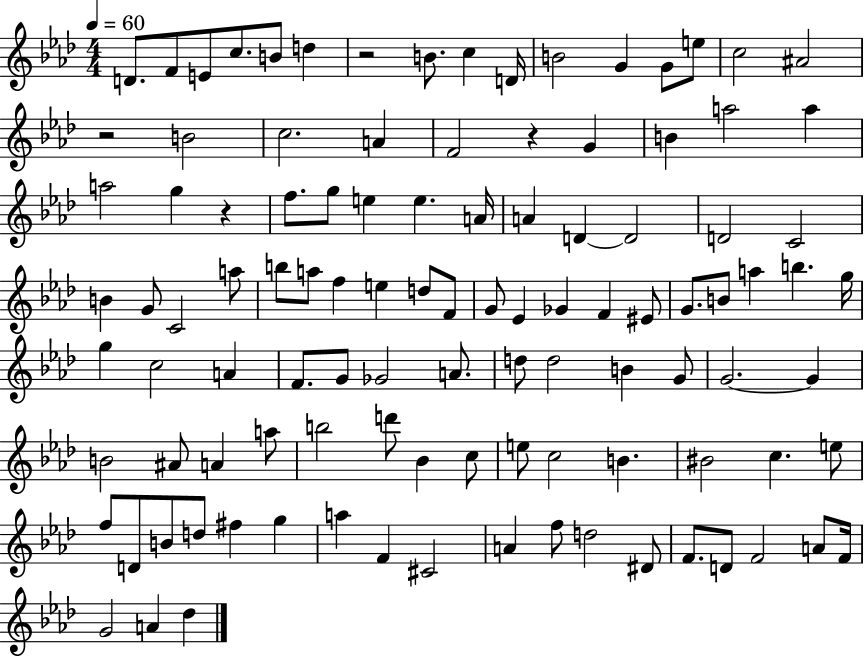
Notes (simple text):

D4/e. F4/e E4/e C5/e. B4/e D5/q R/h B4/e. C5/q D4/s B4/h G4/q G4/e E5/e C5/h A#4/h R/h B4/h C5/h. A4/q F4/h R/q G4/q B4/q A5/h A5/q A5/h G5/q R/q F5/e. G5/e E5/q E5/q. A4/s A4/q D4/q D4/h D4/h C4/h B4/q G4/e C4/h A5/e B5/e A5/e F5/q E5/q D5/e F4/e G4/e Eb4/q Gb4/q F4/q E#4/e G4/e. B4/e A5/q B5/q. G5/s G5/q C5/h A4/q F4/e. G4/e Gb4/h A4/e. D5/e D5/h B4/q G4/e G4/h. G4/q B4/h A#4/e A4/q A5/e B5/h D6/e Bb4/q C5/e E5/e C5/h B4/q. B#4/h C5/q. E5/e F5/e D4/e B4/e D5/e F#5/q G5/q A5/q F4/q C#4/h A4/q F5/e D5/h D#4/e F4/e. D4/e F4/h A4/e F4/s G4/h A4/q Db5/q